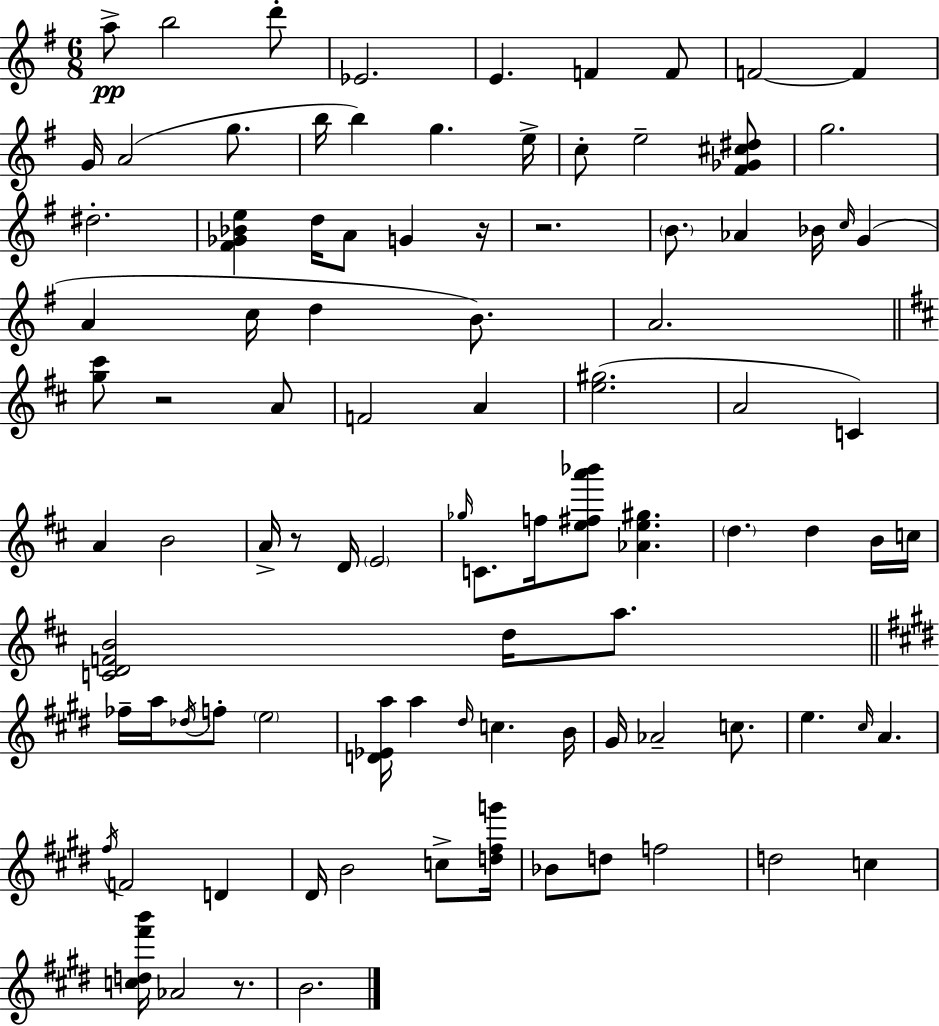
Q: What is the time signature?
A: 6/8